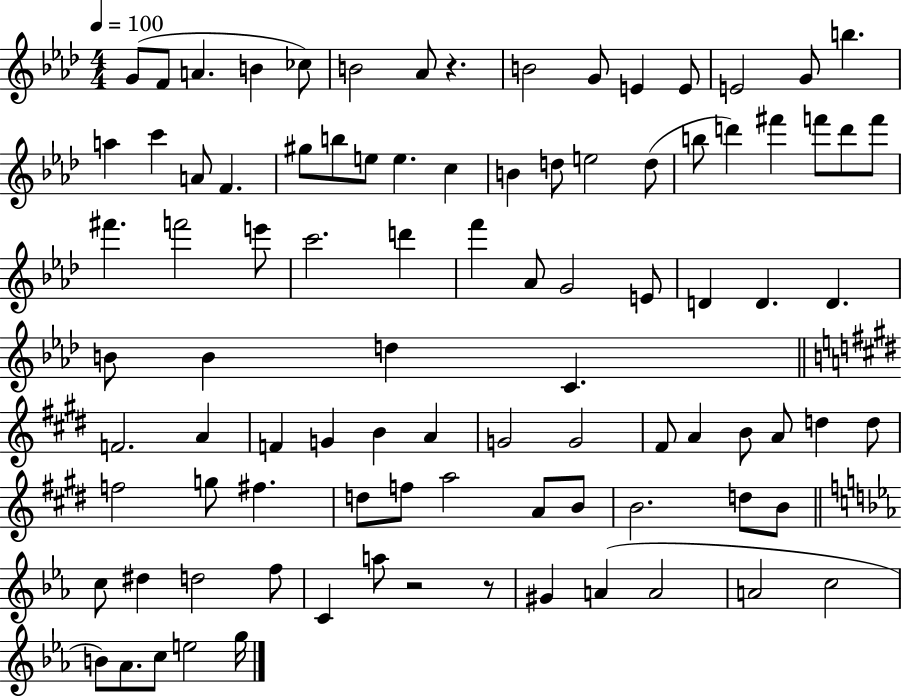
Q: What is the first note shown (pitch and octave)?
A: G4